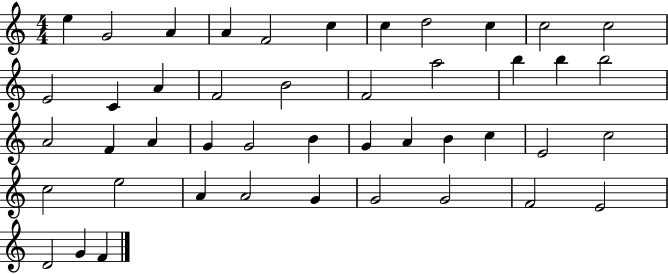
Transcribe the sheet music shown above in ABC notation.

X:1
T:
M:4/4
L:1/8
K:C
e2 G4 A2 | A2 F4 c2 | c2 d4 c2 | c4 c4 |
E4 C2 A2 | F4 B4 | F4 a4 | b2 b2 b4 |
A4 F2 A2 | G2 G4 B2 | G2 A2 B2 c2 | E4 c4 |
c4 e4 | A2 A4 G2 | G4 G4 | F4 E4 |
D4 G2 F2 |]